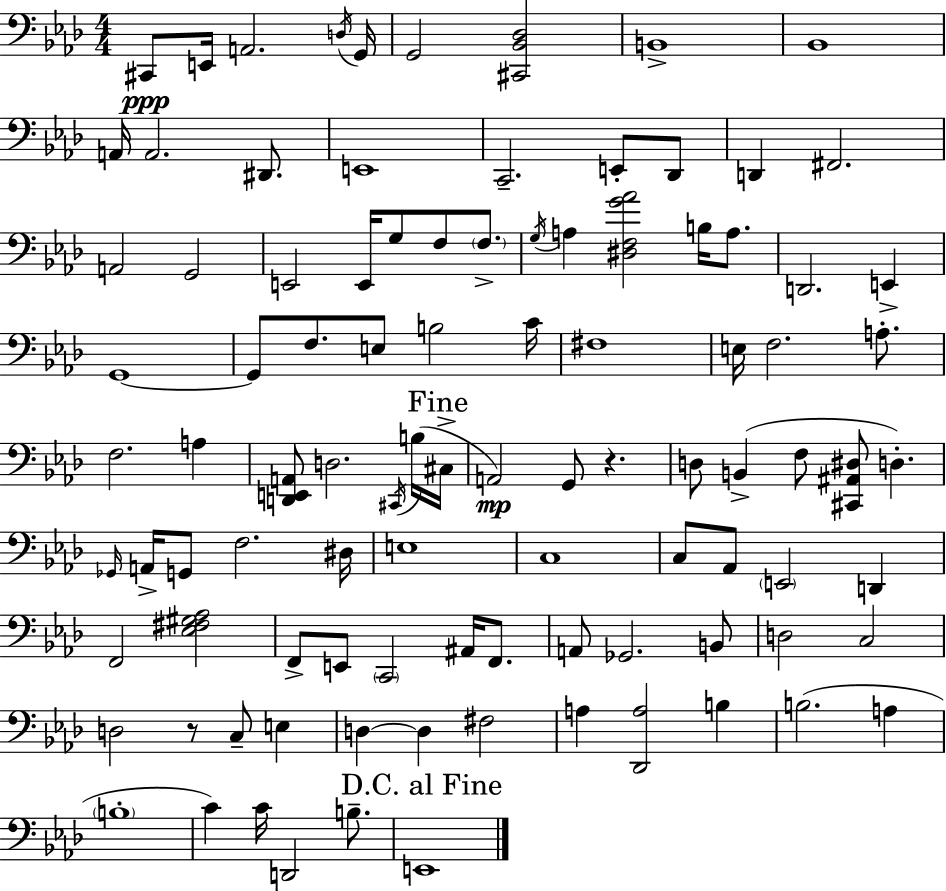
{
  \clef bass
  \numericTimeSignature
  \time 4/4
  \key aes \major
  cis,8\ppp e,16 a,2. \acciaccatura { d16 } g,16 | g,2 <cis, bes, des>2 | b,1-> | bes,1 | \break a,16 a,2. dis,8. | e,1 | c,2.-- e,8-. des,8 | d,4 fis,2. | \break a,2 g,2 | e,2 e,16 g8 f8 \parenthesize f8.-> | \acciaccatura { g16 } a4 <dis f g' aes'>2 b16 a8. | d,2. e,4-> | \break g,1~ | g,8 f8. e8 b2 c'16 | fis1 | e16 f2. a8.-. | \break f2. a4 | <d, e, a,>8 d2. \acciaccatura { cis,16 } b16( cis16-> | \once \override Score.RehearsalMark.break-visibility = #begin-of-line-invisible \once \override Score.RehearsalMark.self-alignment-X = #RIGHT \mark "Fine" a,2\mp) g,8 r4. | d8 b,4->( f8 <cis, ais, dis>8 d4.-.) | \break \grace { ges,16 } a,16-> g,8 f2. dis16 | e1 | c1 | c8 aes,8 \parenthesize e,2 d,4 | \break f,2 <ees fis gis aes>2 | f,8-> e,8 \parenthesize c,2 ais,16 f,8. | a,8 ges,2. b,8 | d2 c2 | \break d2 r8 c8-- e4 | d4~ d4 fis2 | a4 <des, a>2 b4 | b2.( a4 | \break \parenthesize b1-. | c'4) c'16 d,2 b8.-- | e,1 | \once \override Score.RehearsalMark.break-visibility = #begin-of-line-invisible \once \override Score.RehearsalMark.self-alignment-X = #RIGHT \mark "D.C. al Fine" \bar "|."
}